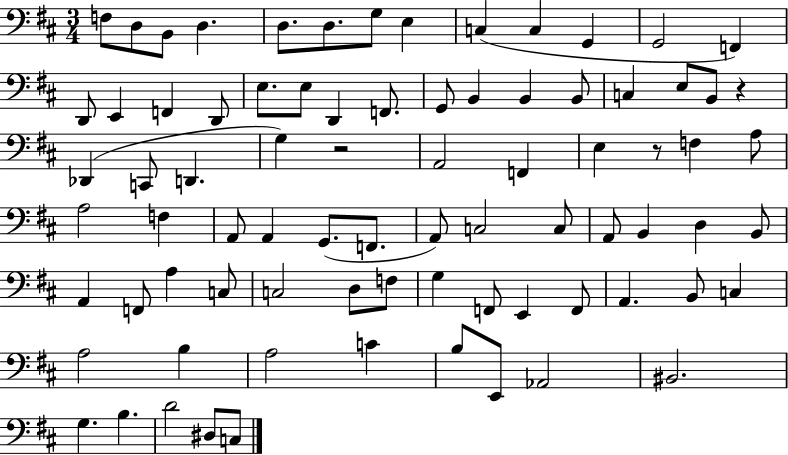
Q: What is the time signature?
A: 3/4